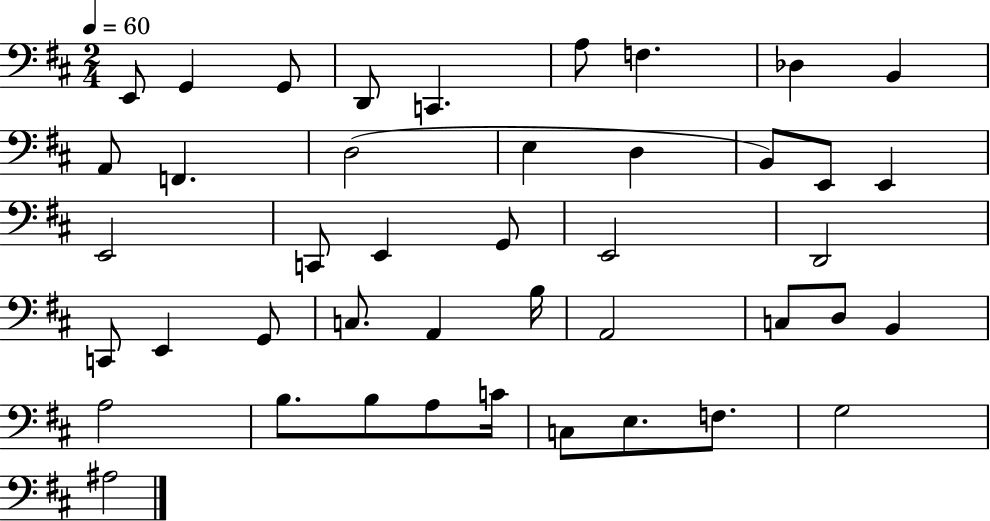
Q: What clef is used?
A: bass